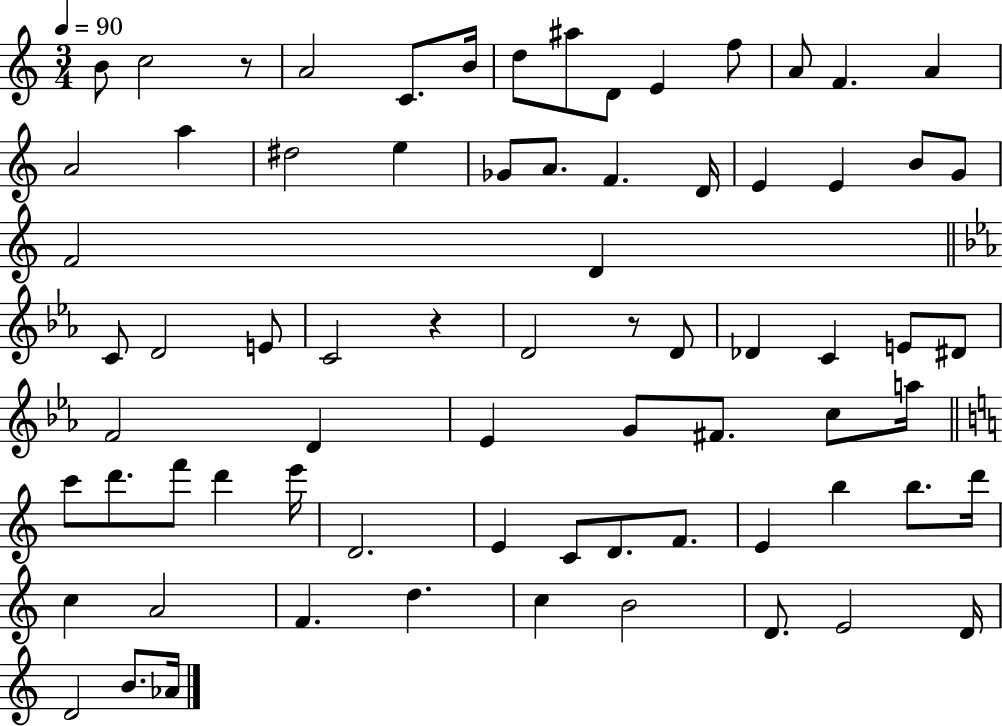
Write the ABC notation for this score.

X:1
T:
M:3/4
L:1/8
Q:1/4=90
K:C
B c4 z | A4 C3/2 B/2 | d ^a D E2 f | A F3 A2 |
A4 a2 | ^d4 e2 | _G A3/2 F3 D/2 | E2 E2 B G |
F4 D2 ||
K:Eb
C D4 =E | C4 z2 | D4 z D | _D2 C2 =E ^D |
F4 D2 | E2 G ^F3/2 c =a/2 ||
K:C
c' d'3/2 f' d'2 e'/2 | D6 | E2 C D3/2 F3/2 | E2 b2 b3/2 d'/2 |
c2 A4 | F3 d3 | c2 B4 | D3/2 E4 D/2 |
D4 B3/2 _A/2 |]